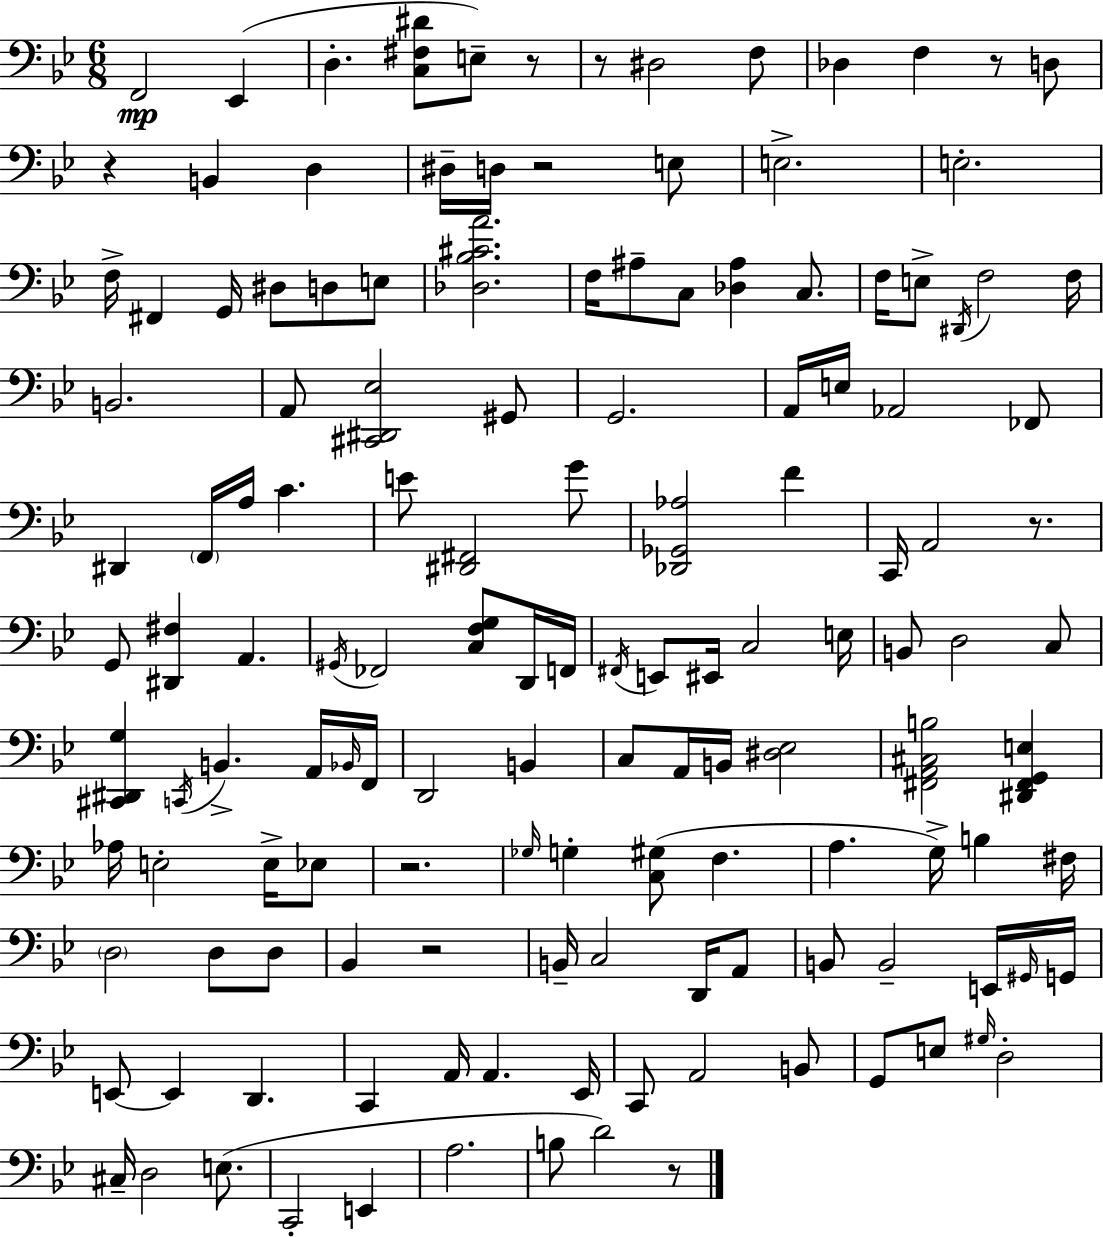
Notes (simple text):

F2/h Eb2/q D3/q. [C3,F#3,D#4]/e E3/e R/e R/e D#3/h F3/e Db3/q F3/q R/e D3/e R/q B2/q D3/q D#3/s D3/s R/h E3/e E3/h. E3/h. F3/s F#2/q G2/s D#3/e D3/e E3/e [Db3,Bb3,C#4,A4]/h. F3/s A#3/e C3/e [Db3,A#3]/q C3/e. F3/s E3/e {D#2/s} F3/h F3/s B2/h. A2/e [C#2,D#2,Eb3]/h G#2/e G2/h. A2/s E3/s Ab2/h Fb2/e D#2/q F2/s A3/s C4/q. E4/e [D#2,F#2]/h G4/e [Db2,Gb2,Ab3]/h F4/q C2/s A2/h R/e. G2/e [D#2,F#3]/q A2/q. {G#2/s} Fb2/h [C3,F3,G3]/e D2/s F2/s {F#2/s} E2/e E#2/s C3/h E3/s B2/e D3/h C3/e [C#2,D#2,G3]/q {C2/s} B2/q. A2/s {Bb2/s} F2/s D2/h B2/q C3/e A2/s B2/s [D#3,Eb3]/h [F#2,A2,C#3,B3]/h [D#2,F#2,G2,E3]/q Ab3/s E3/h E3/s Eb3/e R/h. {Gb3/s} G3/q [C3,G#3]/e F3/q. A3/q. G3/s B3/q F#3/s D3/h D3/e D3/e Bb2/q R/h B2/s C3/h D2/s A2/e B2/e B2/h E2/s {G#2/s} G2/s E2/e E2/q D2/q. C2/q A2/s A2/q. Eb2/s C2/e A2/h B2/e G2/e E3/e {G#3/s} D3/h C#3/s D3/h E3/e. C2/h E2/q A3/h. B3/e D4/h R/e